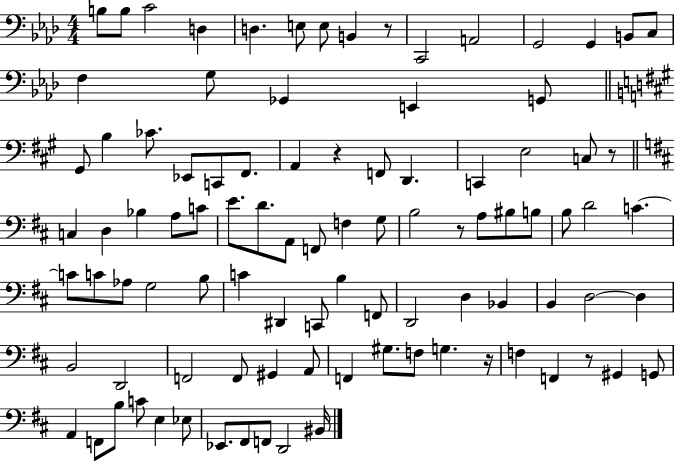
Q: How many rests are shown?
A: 6